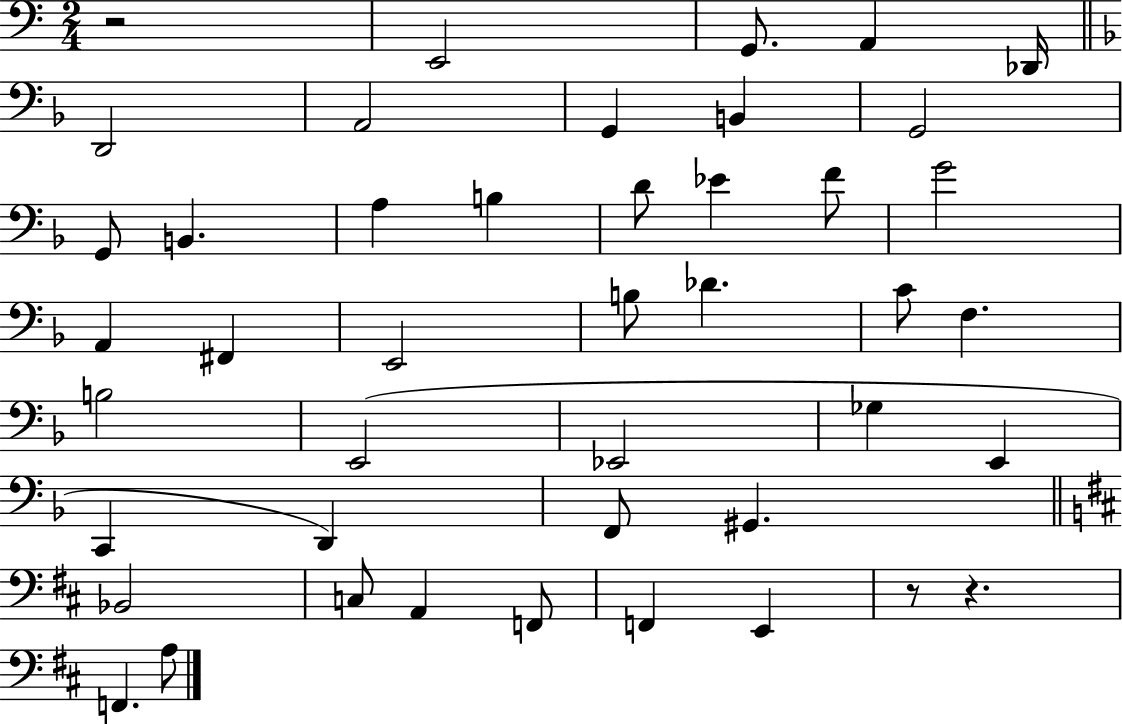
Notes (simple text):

R/h E2/h G2/e. A2/q Db2/s D2/h A2/h G2/q B2/q G2/h G2/e B2/q. A3/q B3/q D4/e Eb4/q F4/e G4/h A2/q F#2/q E2/h B3/e Db4/q. C4/e F3/q. B3/h E2/h Eb2/h Gb3/q E2/q C2/q D2/q F2/e G#2/q. Bb2/h C3/e A2/q F2/e F2/q E2/q R/e R/q. F2/q. A3/e